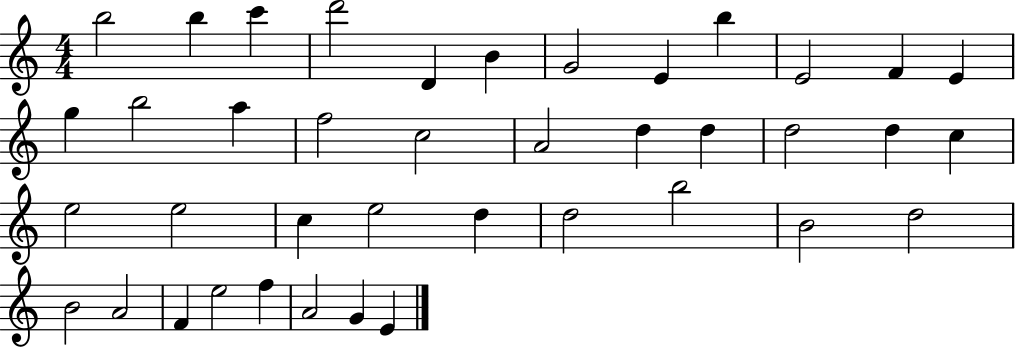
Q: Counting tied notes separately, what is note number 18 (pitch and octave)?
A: A4